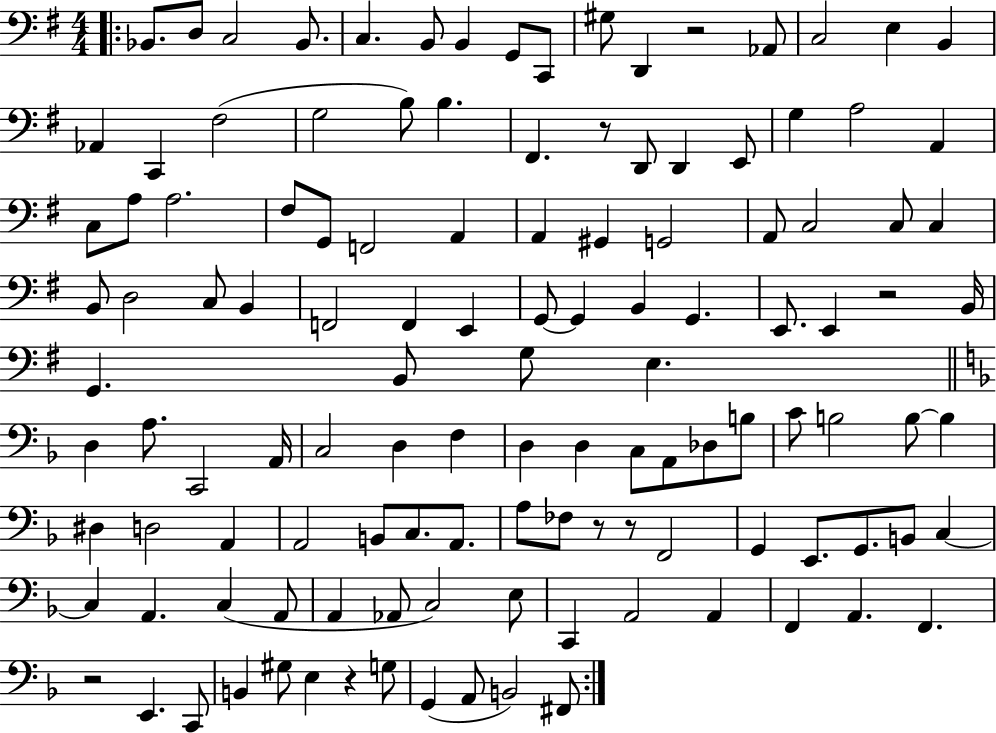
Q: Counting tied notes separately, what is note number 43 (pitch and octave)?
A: B2